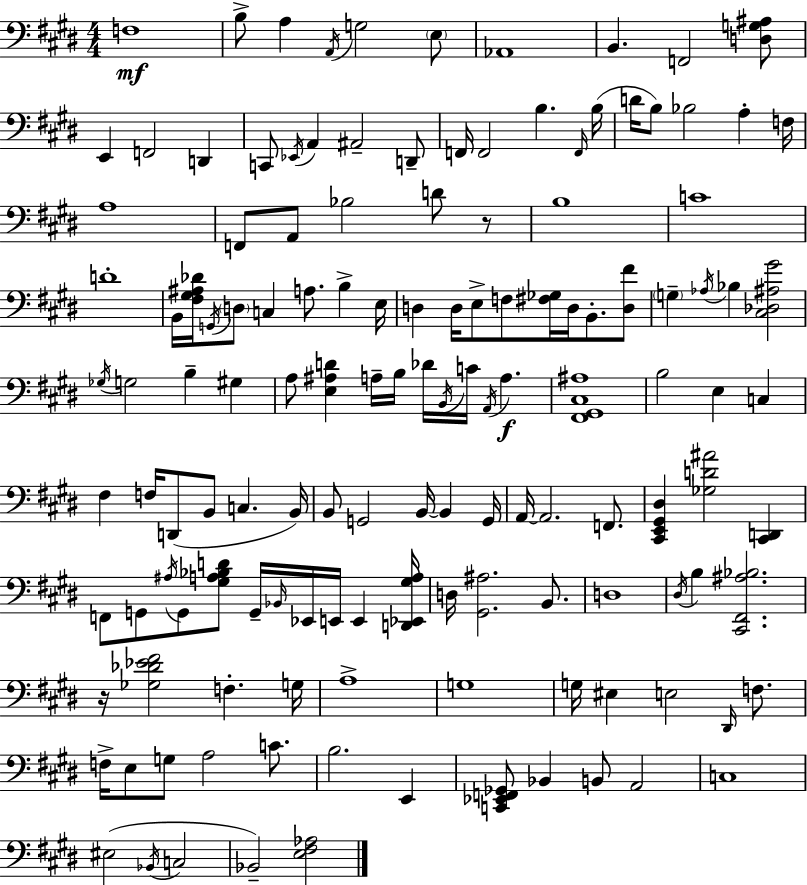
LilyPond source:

{
  \clef bass
  \numericTimeSignature
  \time 4/4
  \key e \major
  f1\mf | b8-> a4 \acciaccatura { a,16 } g2 \parenthesize e8 | aes,1 | b,4. f,2 <d g ais>8 | \break e,4 f,2 d,4 | c,8 \acciaccatura { ees,16 } a,4 ais,2-- d,8-- | f,16 f,2 b4. \grace { f,16 } b16( | d'16 b8) bes2 a4-. f16 | \break a1 | f,8 a,8 bes2 d'8 r8 | b1 | c'1 | \break d'1-. | b,16 <fis gis ais des'>16 \acciaccatura { g,16 } \parenthesize d8 c4 a8. b4-> e16 | d4 d16 e8-> f8 <fis ges>16 d16 b,8.-. <d fis'>8 | \parenthesize g4-- \acciaccatura { aes16 } bes4 <cis des ais gis'>2 | \break \acciaccatura { ges16 } g2 b4-- gis4 | a8 <e ais d'>4 a16-- b16 des'16 \acciaccatura { b,16 } c'16 \acciaccatura { a,16 }\f a4. | <fis, gis, cis ais>1 | b2 e4 c4 | \break fis4 f16 d,8( b,8 c4. b,16) | b,8 g,2 b,16~ b,4 g,16 | a,16~ a,2. f,8. | <cis, e, gis, dis>4 <ges d' ais'>2 <cis, d,>4 | \break f,8 g,8 \acciaccatura { ais16 } g,8 <gis a bes d'>8 g,16-- \grace { bes,16 } ees,16 e,16 e,4 <d, ees, gis a>16 | d16 <gis, ais>2. b,8. | d1 | \acciaccatura { dis16 } b4 <cis, fis, ais bes>2. | \break r16 <ges des' ees' fis'>2 f4.-. g16 | a1-> | g1 | g16 eis4 e2 \grace { dis,16 } f8. | \break f16-> e8 g8 a2 c'8. | b2. e,4 | <c, ees, f, ges,>8 bes,4 b,8 a,2 | c1 | \break eis2( \acciaccatura { bes,16 } c2 | bes,2--) <e fis aes>2 | \bar "|."
}